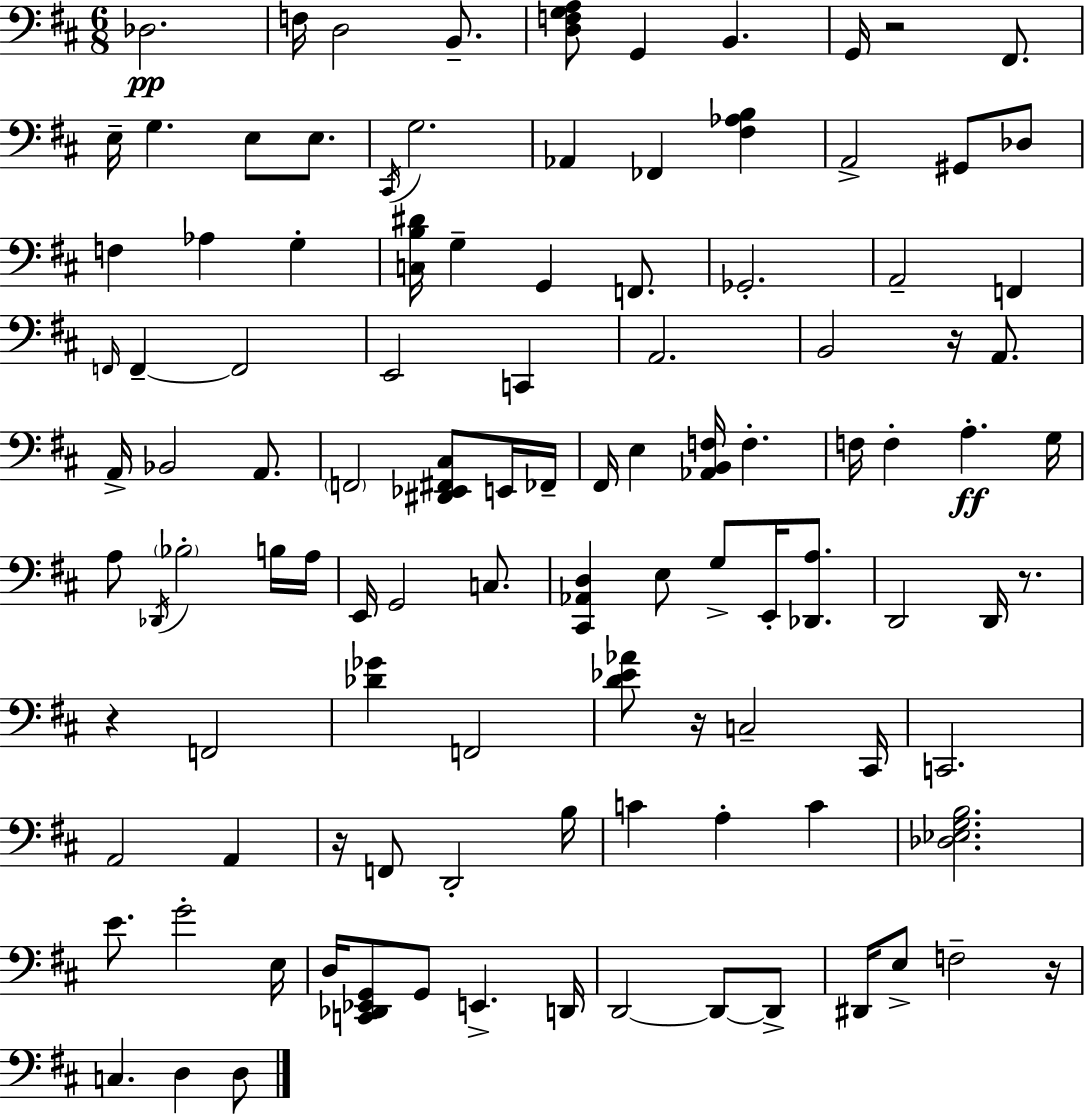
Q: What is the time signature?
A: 6/8